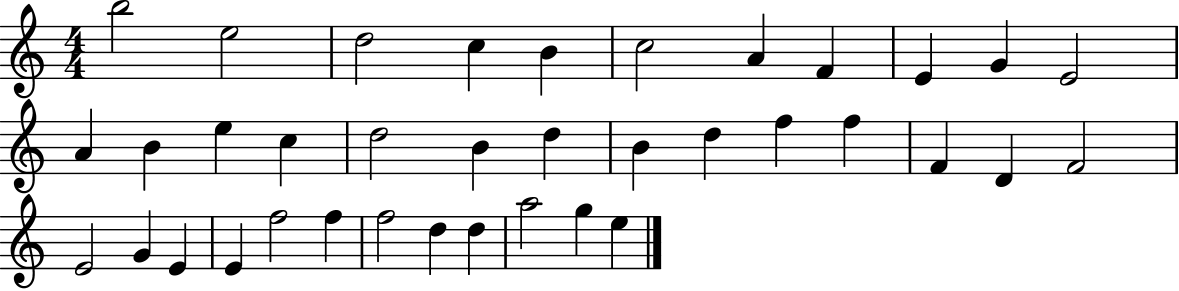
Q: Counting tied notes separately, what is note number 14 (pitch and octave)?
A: E5